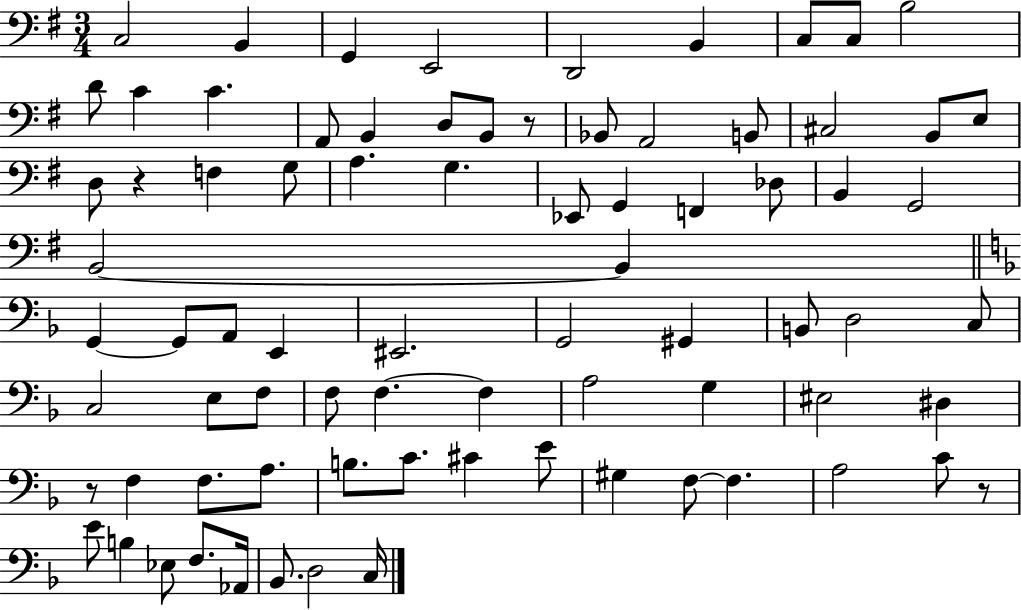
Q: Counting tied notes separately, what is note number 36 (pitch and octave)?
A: G2